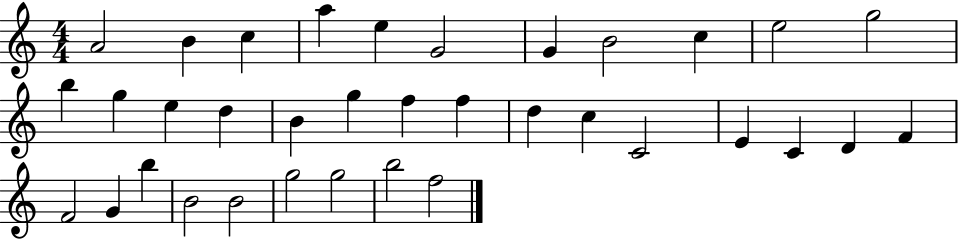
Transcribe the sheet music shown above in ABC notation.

X:1
T:
M:4/4
L:1/8
K:C
A4 B2 c2 | a2 e2 G4 | G2 B4 c2 | e4 g4 |
b2 g2 e2 d2 | B2 g2 f2 f2 | d2 c2 C4 | E2 C2 D2 F2 |
F4 G2 b2 | B4 B4 | g4 g4 | b4 f4 |]